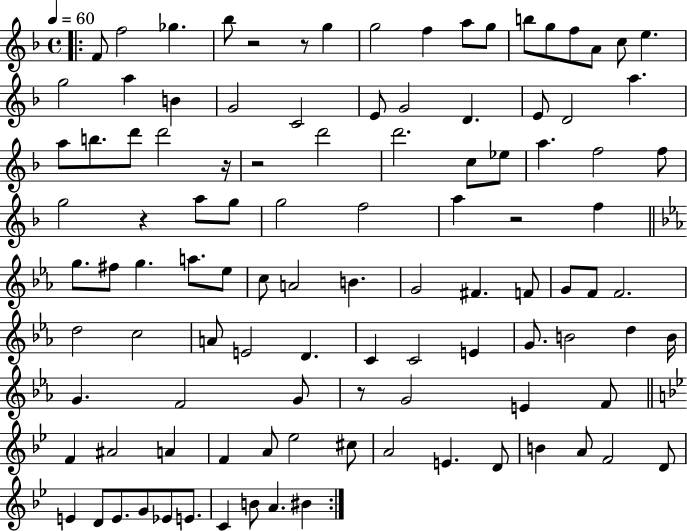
{
  \clef treble
  \time 4/4
  \defaultTimeSignature
  \key f \major
  \tempo 4 = 60
  \repeat volta 2 { \bar ".|:" f'8 f''2 ges''4. | bes''8 r2 r8 g''4 | g''2 f''4 a''8 g''8 | b''8 g''8 f''8 a'8 c''8 e''4. | \break g''2 a''4 b'4 | g'2 c'2 | e'8 g'2 d'4. | e'8 d'2 a''4. | \break a''8 b''8. d'''8 d'''2 r16 | r2 d'''2 | d'''2. c''8 ees''8 | a''4. f''2 f''8 | \break g''2 r4 a''8 g''8 | g''2 f''2 | a''4 r2 f''4 | \bar "||" \break \key ees \major g''8. fis''8 g''4. a''8. ees''8 | c''8 a'2 b'4. | g'2 fis'4. f'8 | g'8 f'8 f'2. | \break d''2 c''2 | a'8 e'2 d'4. | c'4 c'2 e'4 | g'8. b'2 d''4 b'16 | \break g'4. f'2 g'8 | r8 g'2 e'4 f'8 | \bar "||" \break \key bes \major f'4 ais'2 a'4 | f'4 a'8 ees''2 cis''8 | a'2 e'4. d'8 | b'4 a'8 f'2 d'8 | \break e'4 d'8 e'8. g'8 ees'8 e'8. | c'4 b'8 a'4. bis'4 | }
}